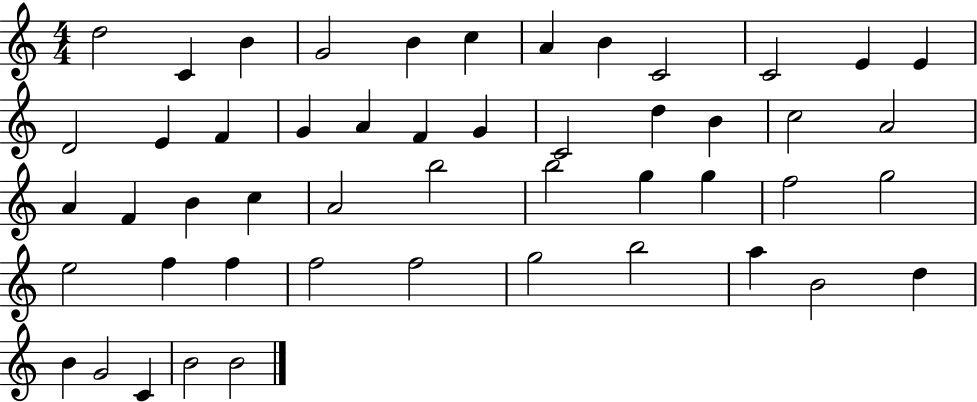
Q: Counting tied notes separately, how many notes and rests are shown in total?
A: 50